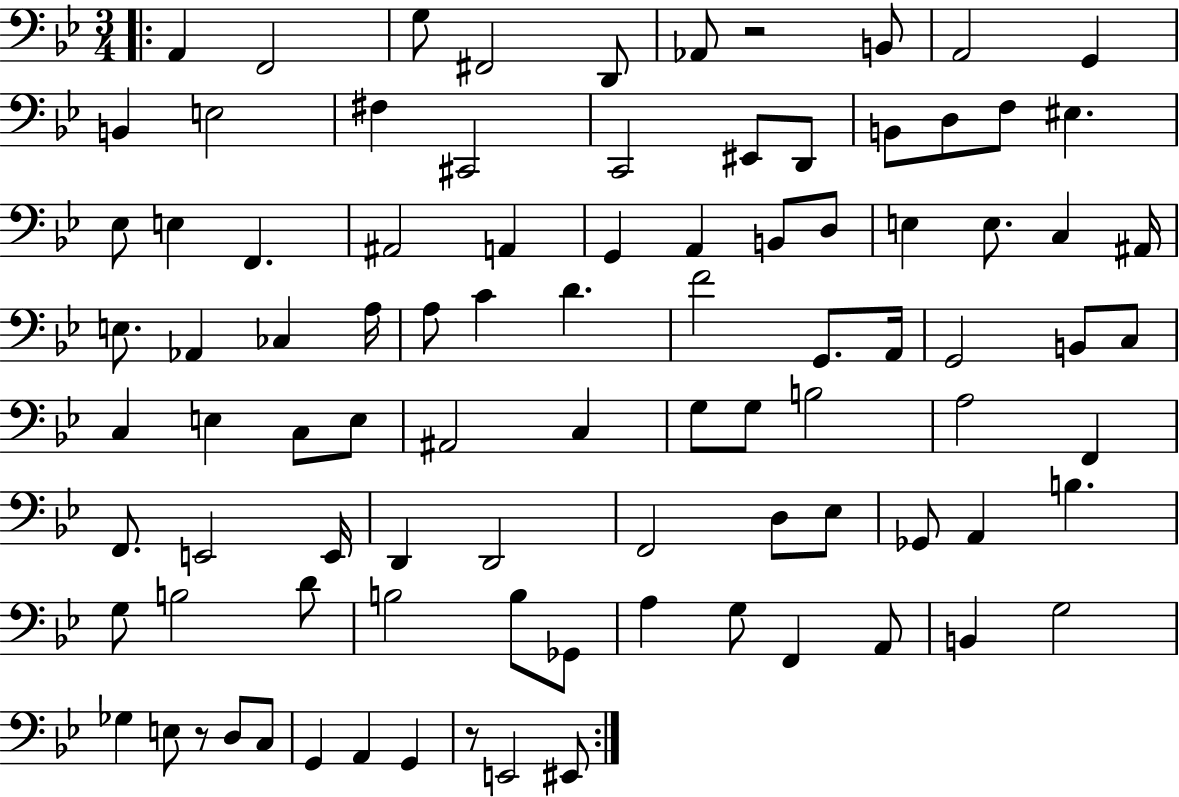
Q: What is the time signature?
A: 3/4